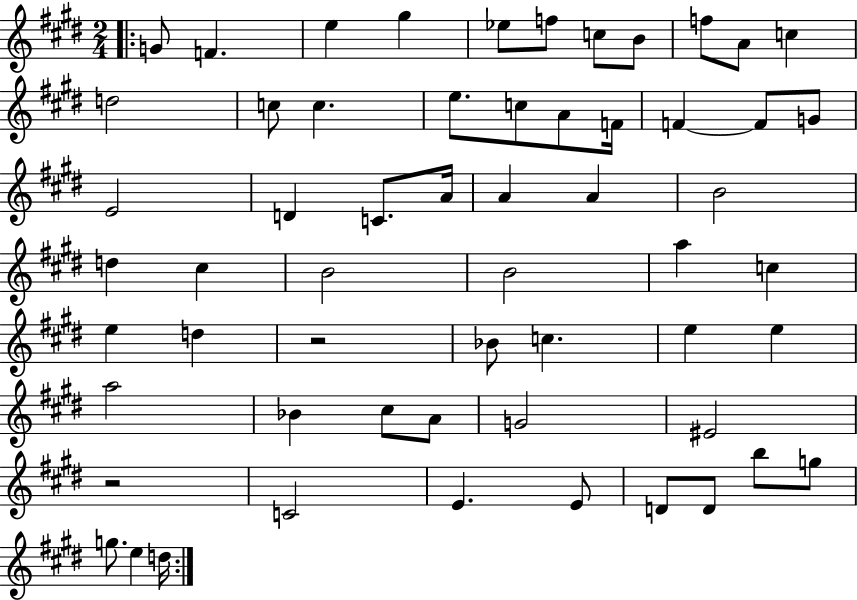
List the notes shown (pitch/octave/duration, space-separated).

G4/e F4/q. E5/q G#5/q Eb5/e F5/e C5/e B4/e F5/e A4/e C5/q D5/h C5/e C5/q. E5/e. C5/e A4/e F4/s F4/q F4/e G4/e E4/h D4/q C4/e. A4/s A4/q A4/q B4/h D5/q C#5/q B4/h B4/h A5/q C5/q E5/q D5/q R/h Bb4/e C5/q. E5/q E5/q A5/h Bb4/q C#5/e A4/e G4/h E#4/h R/h C4/h E4/q. E4/e D4/e D4/e B5/e G5/e G5/e. E5/q D5/s